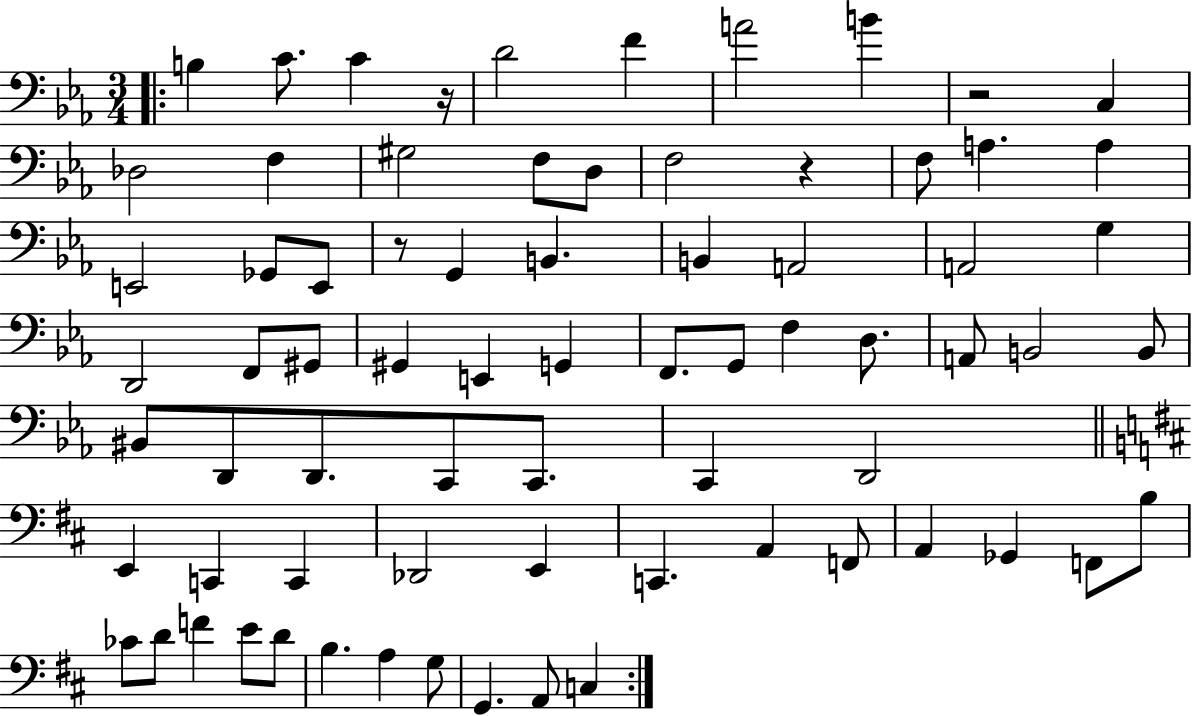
{
  \clef bass
  \numericTimeSignature
  \time 3/4
  \key ees \major
  \repeat volta 2 { \bar ".|:" b4 c'8. c'4 r16 | d'2 f'4 | a'2 b'4 | r2 c4 | \break des2 f4 | gis2 f8 d8 | f2 r4 | f8 a4. a4 | \break e,2 ges,8 e,8 | r8 g,4 b,4. | b,4 a,2 | a,2 g4 | \break d,2 f,8 gis,8 | gis,4 e,4 g,4 | f,8. g,8 f4 d8. | a,8 b,2 b,8 | \break bis,8 d,8 d,8. c,8 c,8. | c,4 d,2 | \bar "||" \break \key d \major e,4 c,4 c,4 | des,2 e,4 | c,4. a,4 f,8 | a,4 ges,4 f,8 b8 | \break ces'8 d'8 f'4 e'8 d'8 | b4. a4 g8 | g,4. a,8 c4 | }
}